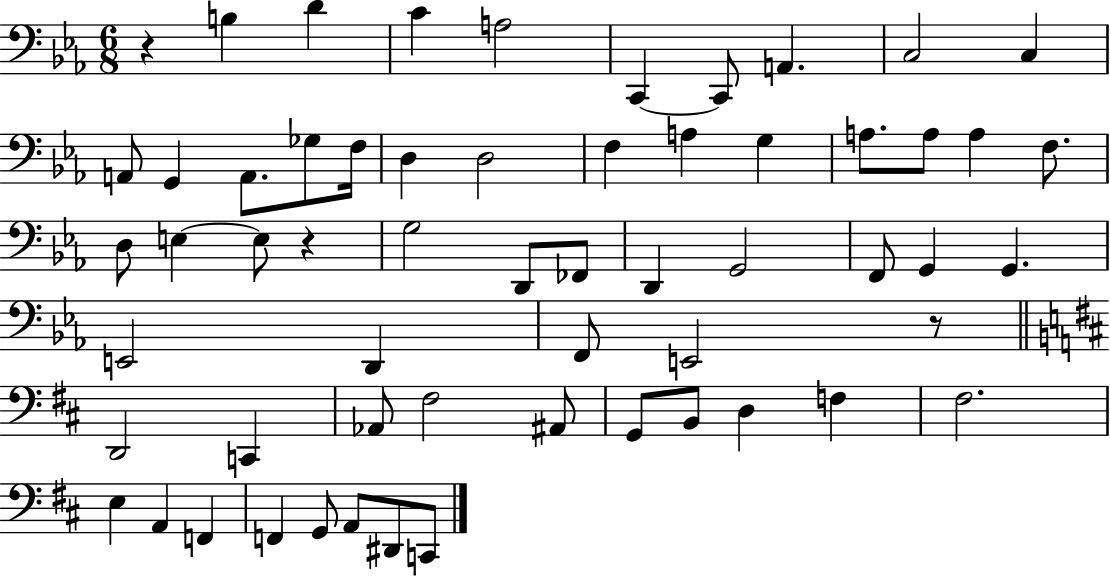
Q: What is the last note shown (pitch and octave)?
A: C2